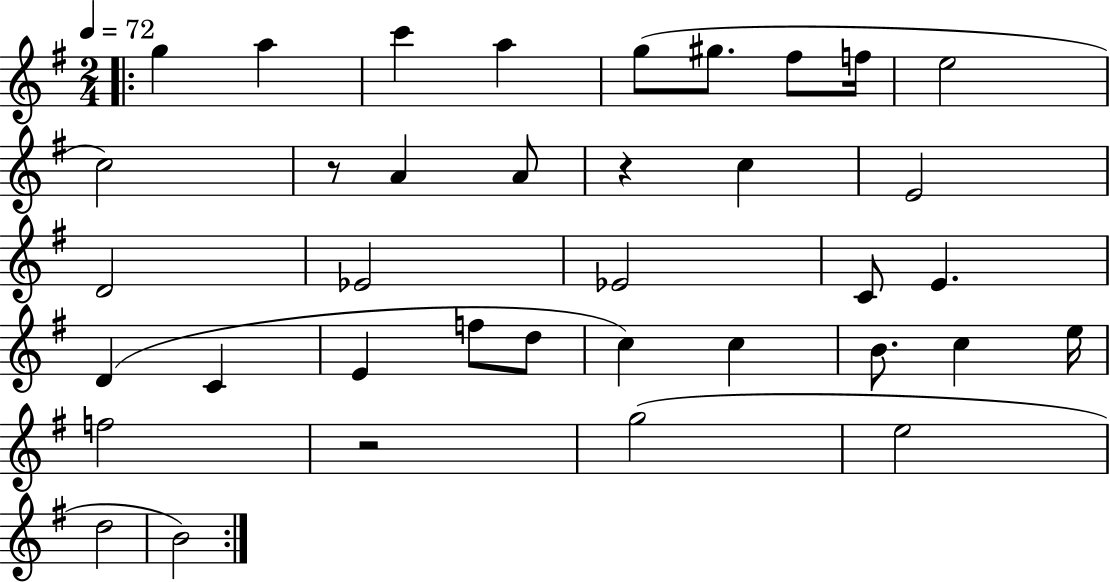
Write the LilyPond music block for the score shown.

{
  \clef treble
  \numericTimeSignature
  \time 2/4
  \key g \major
  \tempo 4 = 72
  \repeat volta 2 { \bar ".|:" g''4 a''4 | c'''4 a''4 | g''8( gis''8. fis''8 f''16 | e''2 | \break c''2) | r8 a'4 a'8 | r4 c''4 | e'2 | \break d'2 | ees'2 | ees'2 | c'8 e'4. | \break d'4( c'4 | e'4 f''8 d''8 | c''4) c''4 | b'8. c''4 e''16 | \break f''2 | r2 | g''2( | e''2 | \break d''2 | b'2) | }
}